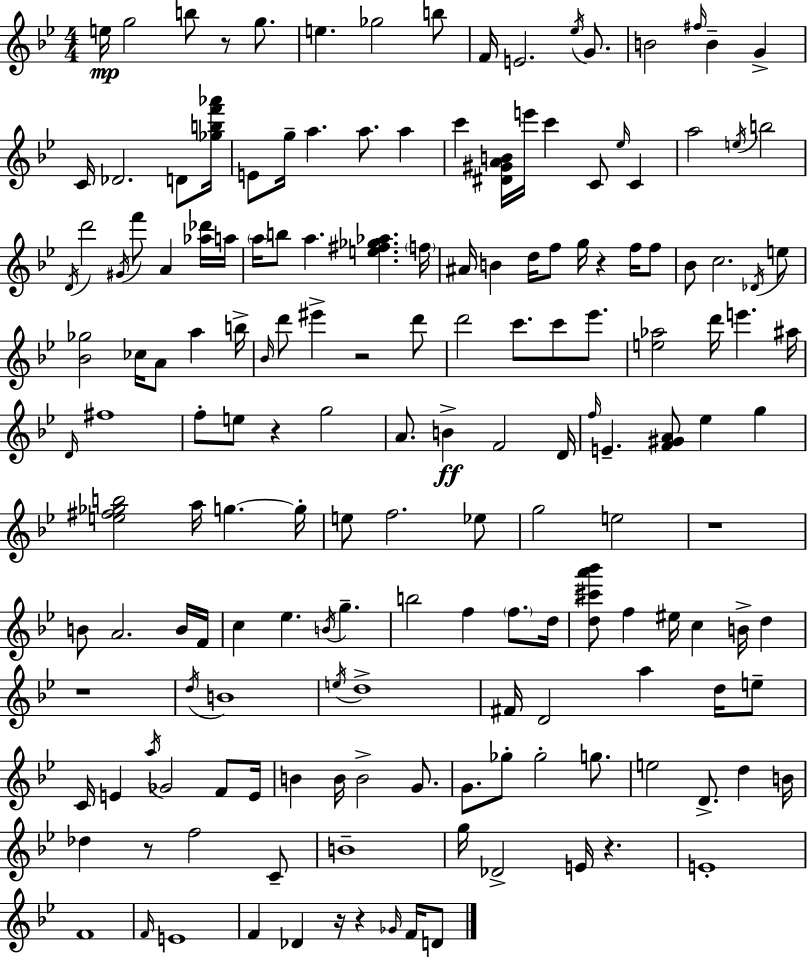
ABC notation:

X:1
T:
M:4/4
L:1/8
K:Bb
!mp!=e/2 g4 =b z g3/2 | =e3 _g4 =b | F/2 =E6 {/_e/2} G3/2 | =B4 {^f/2} !tenuto!=B2 !accent!G2 |
C/2 _D6 =D [_g=bf'_a']/2 | =E !tenuto!g/2 a3 a3/2 a2 | c'2 [^D^GA=B]/2 =e'/2 c'2 C {_e/2} C2 | a4 {/=e/2} =b4 |
{/D/2} d'4 {/^G/2} f' A2 [_a_d']/2 =a/2 | a/2 =b a3 [=e^f_g_a]3 =f/2 | ^A/2 =B2 d/2 f g/2 z2 f/2 f | B c6 {/_D/2} =e |
[B_g]4 _c/2 A a2 !accent!=b/2 | {B/2} d' !accent!^e'2 z4 d' | d'4 c'3/2 c' e'3/2 | [=e_a]4 d'/2 =e'3 ^a/2 |
{D/2} ^f8 | .f =e z2 g4 | A3/2 !ff!!accent!=B2 F4 D/2 | {f/2} !tenuto!=E3 [F^GA] _e2 =g2 |
[=e^f_g=b]4 a/2 =g3- .=g/2 | =e f6 _e | g4 =e4 | z8 |
=B A6 =B/2 F/2 | c2 e3 {/=B/2} !tenuto!g3 | =b4 f2 f3/2 d/2 | [d^c'a'b'] f2 ^e/2 =c2 !accent!=B/2 d2 |
z8 | {/d/2} =B8 | {/=e/2} !accent!d8 | ^F/2 D4 a2 d/2 !tenuto!=e |
C/2 =E2 {/a/2} _G4 F =E/2 | =B2 =B/2 !accent!=B4 G3/2 | G3/2 ._g ._g4 =g3/2 | =e4 !accent!D3/2 d2 =B/2 |
_d2 z f4 !tenuto!C | !tenuto!=B8 | g/2 !accent!_D4 =E/2 z3 | .=E8 |
F8 | {F/2} =E8 | F2 _D2 z/2 z2 {_G/2} F/2 =D |]